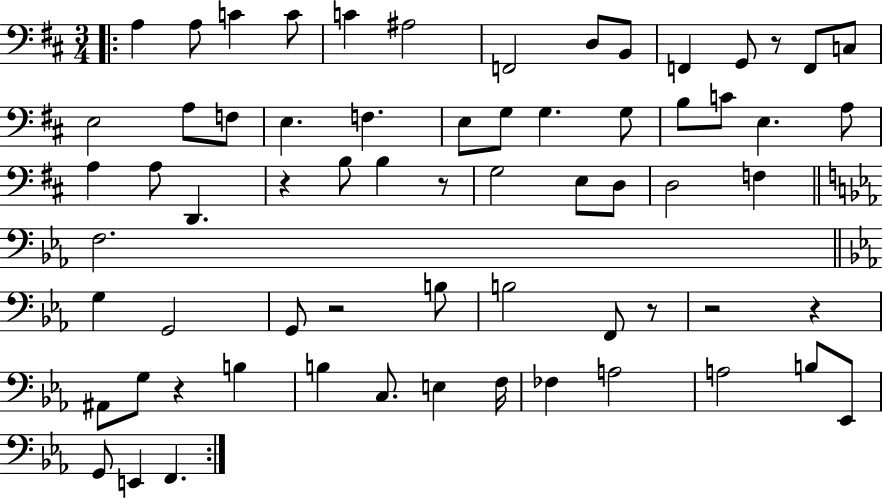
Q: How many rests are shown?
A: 8